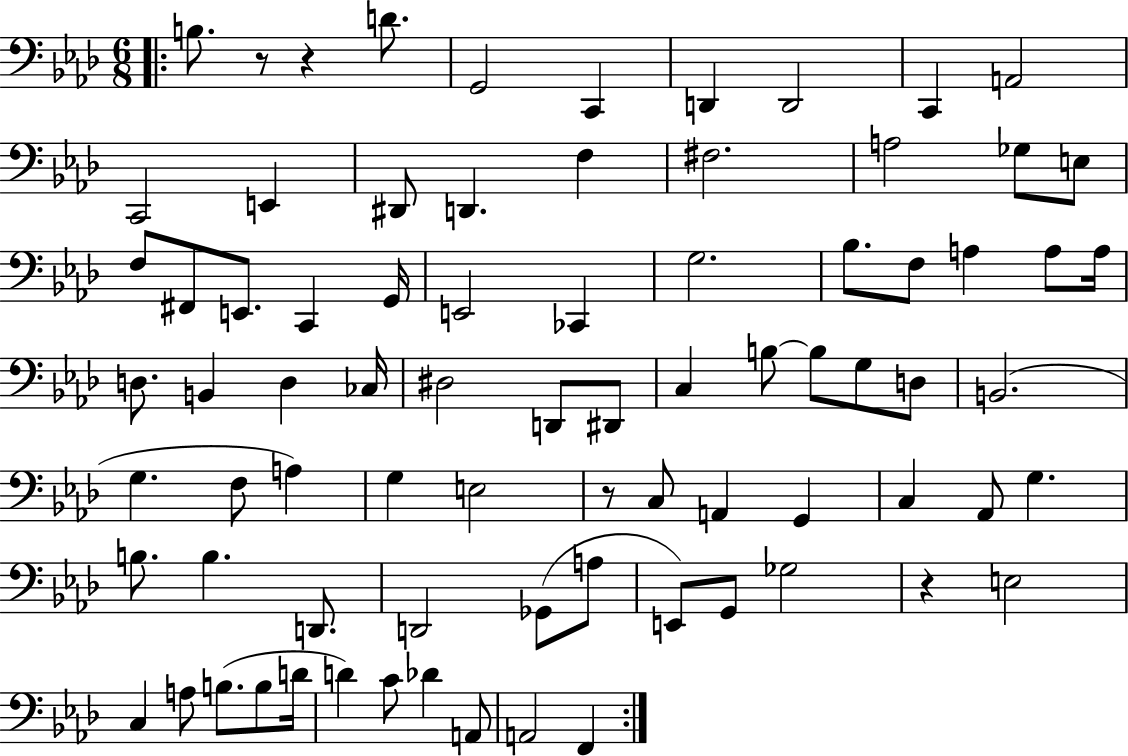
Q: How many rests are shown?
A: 4